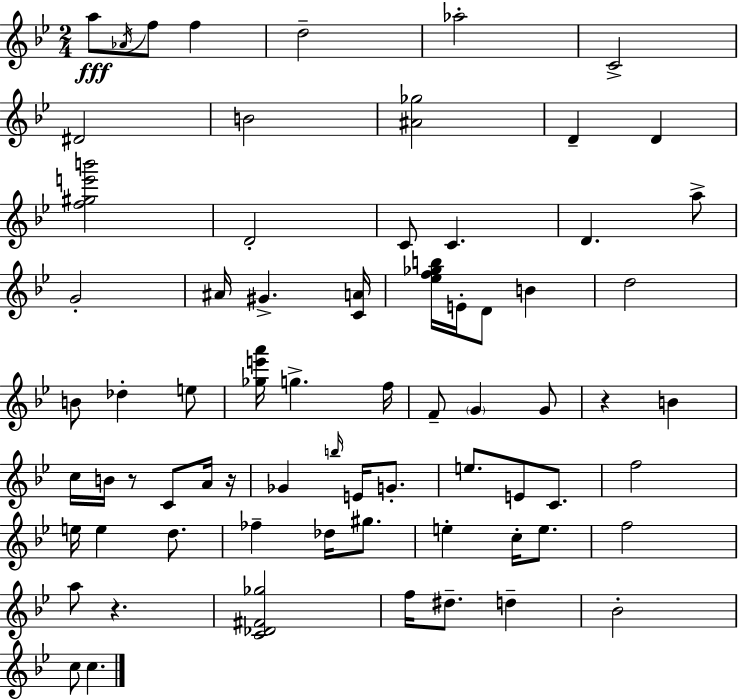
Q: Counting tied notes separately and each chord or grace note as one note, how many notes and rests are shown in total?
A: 71